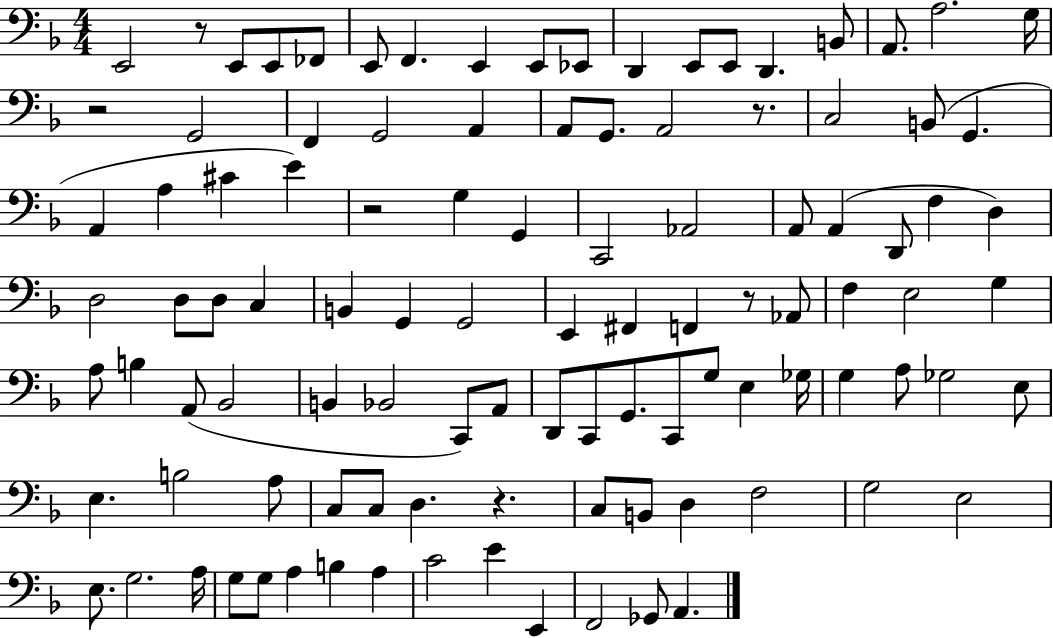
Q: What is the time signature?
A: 4/4